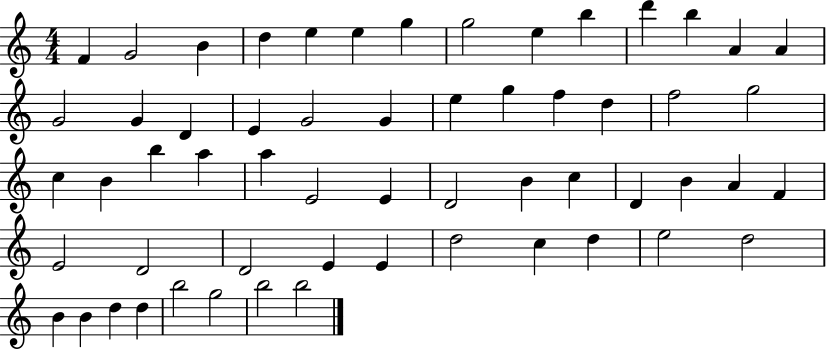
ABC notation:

X:1
T:
M:4/4
L:1/8
K:C
F2 G4 B2 | d2 e2 e2 g2 | g4 e2 b2 | d'2 b2 A2 A2 |
G4 G2 D2 | E2 G4 G2 | e2 g2 f2 d2 | f4 g4 |
c2 B2 b2 a2 | a2 E4 E2 | D4 B2 c2 | D2 B2 A2 F2 |
E4 D4 | D4 E2 E2 | d4 c2 d2 | e4 d4 |
B2 B2 d2 d2 | b4 g4 | b4 b4 |]